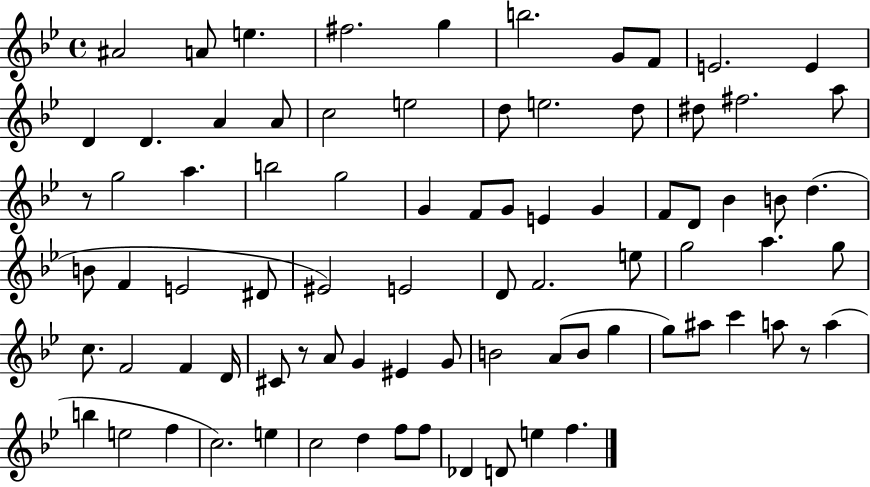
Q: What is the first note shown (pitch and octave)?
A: A#4